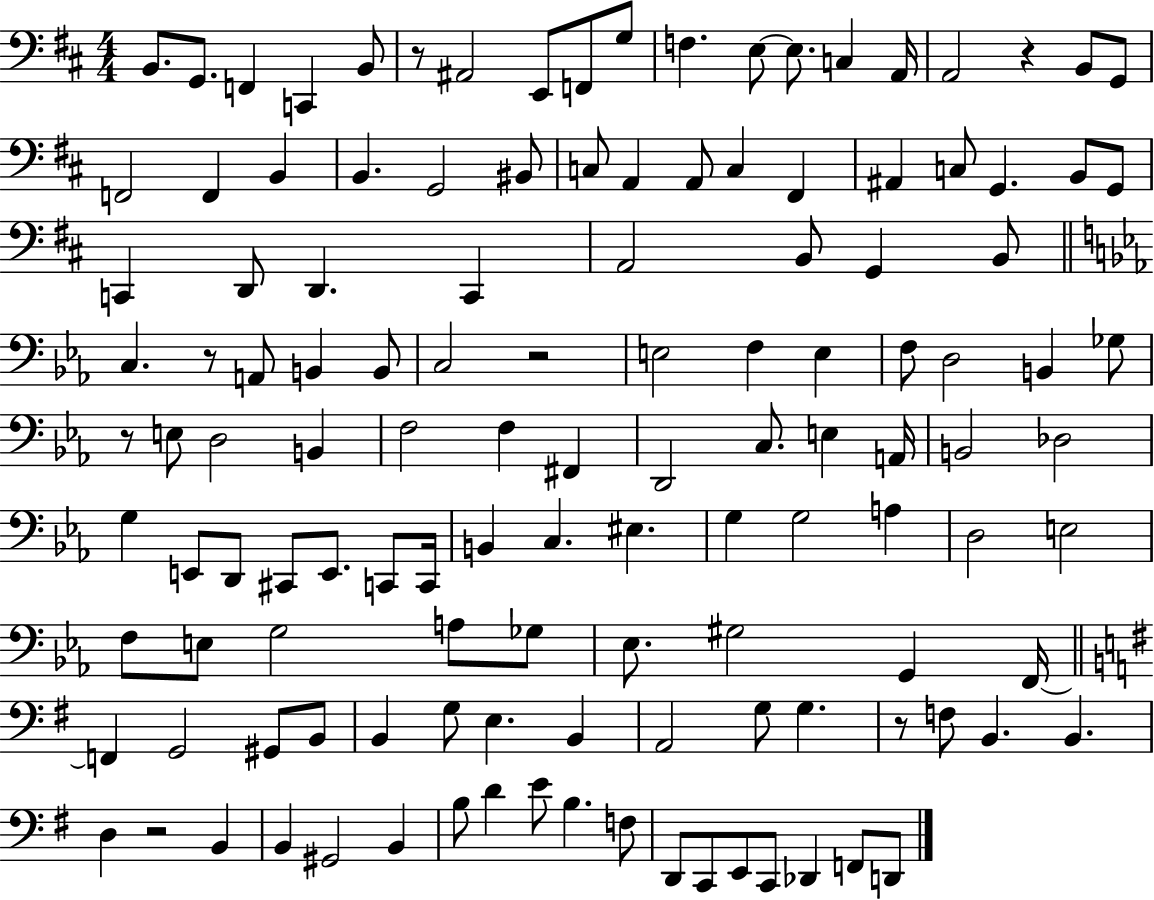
{
  \clef bass
  \numericTimeSignature
  \time 4/4
  \key d \major
  b,8. g,8. f,4 c,4 b,8 | r8 ais,2 e,8 f,8 g8 | f4. e8~ e8. c4 a,16 | a,2 r4 b,8 g,8 | \break f,2 f,4 b,4 | b,4. g,2 bis,8 | c8 a,4 a,8 c4 fis,4 | ais,4 c8 g,4. b,8 g,8 | \break c,4 d,8 d,4. c,4 | a,2 b,8 g,4 b,8 | \bar "||" \break \key c \minor c4. r8 a,8 b,4 b,8 | c2 r2 | e2 f4 e4 | f8 d2 b,4 ges8 | \break r8 e8 d2 b,4 | f2 f4 fis,4 | d,2 c8. e4 a,16 | b,2 des2 | \break g4 e,8 d,8 cis,8 e,8. c,8 c,16 | b,4 c4. eis4. | g4 g2 a4 | d2 e2 | \break f8 e8 g2 a8 ges8 | ees8. gis2 g,4 f,16~ | \bar "||" \break \key g \major f,4 g,2 gis,8 b,8 | b,4 g8 e4. b,4 | a,2 g8 g4. | r8 f8 b,4. b,4. | \break d4 r2 b,4 | b,4 gis,2 b,4 | b8 d'4 e'8 b4. f8 | d,8 c,8 e,8 c,8 des,4 f,8 d,8 | \break \bar "|."
}